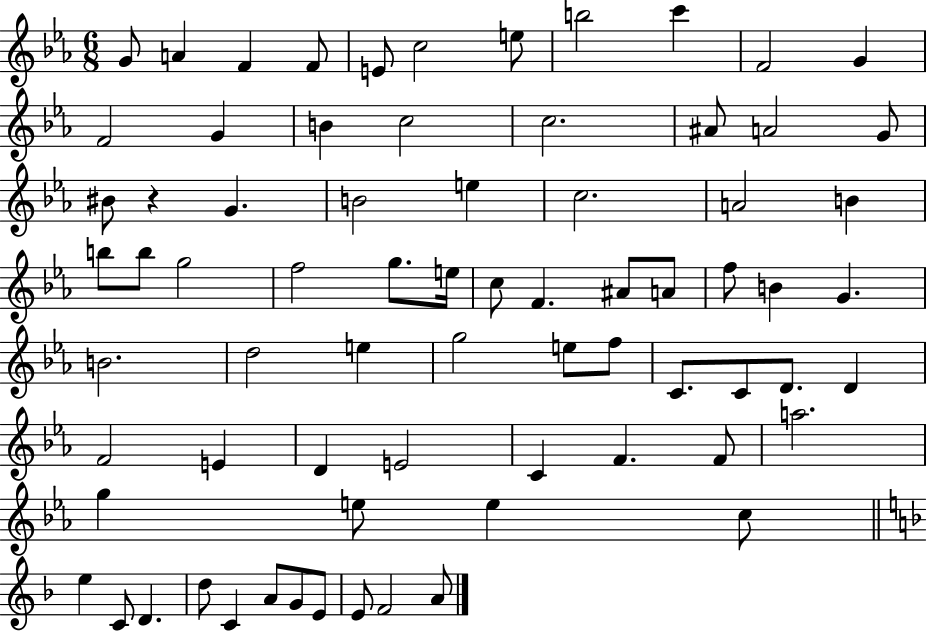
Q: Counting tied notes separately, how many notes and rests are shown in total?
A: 73